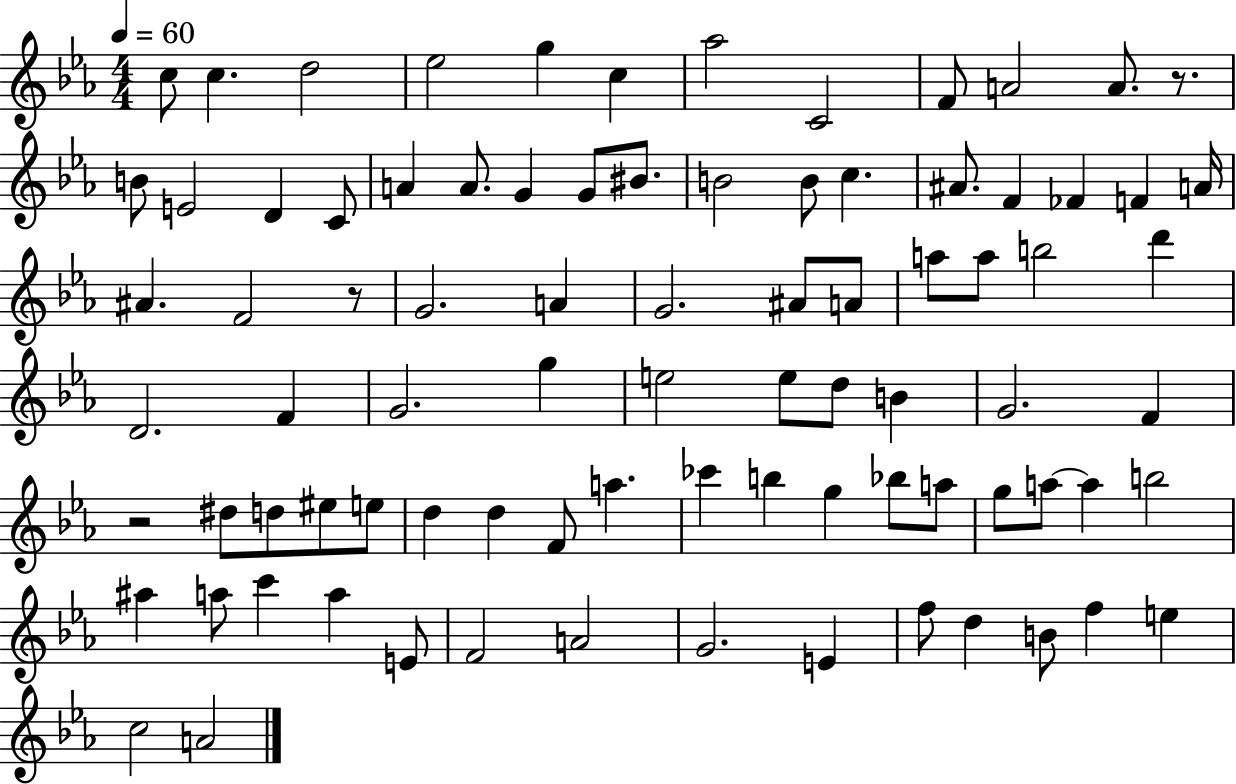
{
  \clef treble
  \numericTimeSignature
  \time 4/4
  \key ees \major
  \tempo 4 = 60
  c''8 c''4. d''2 | ees''2 g''4 c''4 | aes''2 c'2 | f'8 a'2 a'8. r8. | \break b'8 e'2 d'4 c'8 | a'4 a'8. g'4 g'8 bis'8. | b'2 b'8 c''4. | ais'8. f'4 fes'4 f'4 a'16 | \break ais'4. f'2 r8 | g'2. a'4 | g'2. ais'8 a'8 | a''8 a''8 b''2 d'''4 | \break d'2. f'4 | g'2. g''4 | e''2 e''8 d''8 b'4 | g'2. f'4 | \break r2 dis''8 d''8 eis''8 e''8 | d''4 d''4 f'8 a''4. | ces'''4 b''4 g''4 bes''8 a''8 | g''8 a''8~ a''4 b''2 | \break ais''4 a''8 c'''4 a''4 e'8 | f'2 a'2 | g'2. e'4 | f''8 d''4 b'8 f''4 e''4 | \break c''2 a'2 | \bar "|."
}